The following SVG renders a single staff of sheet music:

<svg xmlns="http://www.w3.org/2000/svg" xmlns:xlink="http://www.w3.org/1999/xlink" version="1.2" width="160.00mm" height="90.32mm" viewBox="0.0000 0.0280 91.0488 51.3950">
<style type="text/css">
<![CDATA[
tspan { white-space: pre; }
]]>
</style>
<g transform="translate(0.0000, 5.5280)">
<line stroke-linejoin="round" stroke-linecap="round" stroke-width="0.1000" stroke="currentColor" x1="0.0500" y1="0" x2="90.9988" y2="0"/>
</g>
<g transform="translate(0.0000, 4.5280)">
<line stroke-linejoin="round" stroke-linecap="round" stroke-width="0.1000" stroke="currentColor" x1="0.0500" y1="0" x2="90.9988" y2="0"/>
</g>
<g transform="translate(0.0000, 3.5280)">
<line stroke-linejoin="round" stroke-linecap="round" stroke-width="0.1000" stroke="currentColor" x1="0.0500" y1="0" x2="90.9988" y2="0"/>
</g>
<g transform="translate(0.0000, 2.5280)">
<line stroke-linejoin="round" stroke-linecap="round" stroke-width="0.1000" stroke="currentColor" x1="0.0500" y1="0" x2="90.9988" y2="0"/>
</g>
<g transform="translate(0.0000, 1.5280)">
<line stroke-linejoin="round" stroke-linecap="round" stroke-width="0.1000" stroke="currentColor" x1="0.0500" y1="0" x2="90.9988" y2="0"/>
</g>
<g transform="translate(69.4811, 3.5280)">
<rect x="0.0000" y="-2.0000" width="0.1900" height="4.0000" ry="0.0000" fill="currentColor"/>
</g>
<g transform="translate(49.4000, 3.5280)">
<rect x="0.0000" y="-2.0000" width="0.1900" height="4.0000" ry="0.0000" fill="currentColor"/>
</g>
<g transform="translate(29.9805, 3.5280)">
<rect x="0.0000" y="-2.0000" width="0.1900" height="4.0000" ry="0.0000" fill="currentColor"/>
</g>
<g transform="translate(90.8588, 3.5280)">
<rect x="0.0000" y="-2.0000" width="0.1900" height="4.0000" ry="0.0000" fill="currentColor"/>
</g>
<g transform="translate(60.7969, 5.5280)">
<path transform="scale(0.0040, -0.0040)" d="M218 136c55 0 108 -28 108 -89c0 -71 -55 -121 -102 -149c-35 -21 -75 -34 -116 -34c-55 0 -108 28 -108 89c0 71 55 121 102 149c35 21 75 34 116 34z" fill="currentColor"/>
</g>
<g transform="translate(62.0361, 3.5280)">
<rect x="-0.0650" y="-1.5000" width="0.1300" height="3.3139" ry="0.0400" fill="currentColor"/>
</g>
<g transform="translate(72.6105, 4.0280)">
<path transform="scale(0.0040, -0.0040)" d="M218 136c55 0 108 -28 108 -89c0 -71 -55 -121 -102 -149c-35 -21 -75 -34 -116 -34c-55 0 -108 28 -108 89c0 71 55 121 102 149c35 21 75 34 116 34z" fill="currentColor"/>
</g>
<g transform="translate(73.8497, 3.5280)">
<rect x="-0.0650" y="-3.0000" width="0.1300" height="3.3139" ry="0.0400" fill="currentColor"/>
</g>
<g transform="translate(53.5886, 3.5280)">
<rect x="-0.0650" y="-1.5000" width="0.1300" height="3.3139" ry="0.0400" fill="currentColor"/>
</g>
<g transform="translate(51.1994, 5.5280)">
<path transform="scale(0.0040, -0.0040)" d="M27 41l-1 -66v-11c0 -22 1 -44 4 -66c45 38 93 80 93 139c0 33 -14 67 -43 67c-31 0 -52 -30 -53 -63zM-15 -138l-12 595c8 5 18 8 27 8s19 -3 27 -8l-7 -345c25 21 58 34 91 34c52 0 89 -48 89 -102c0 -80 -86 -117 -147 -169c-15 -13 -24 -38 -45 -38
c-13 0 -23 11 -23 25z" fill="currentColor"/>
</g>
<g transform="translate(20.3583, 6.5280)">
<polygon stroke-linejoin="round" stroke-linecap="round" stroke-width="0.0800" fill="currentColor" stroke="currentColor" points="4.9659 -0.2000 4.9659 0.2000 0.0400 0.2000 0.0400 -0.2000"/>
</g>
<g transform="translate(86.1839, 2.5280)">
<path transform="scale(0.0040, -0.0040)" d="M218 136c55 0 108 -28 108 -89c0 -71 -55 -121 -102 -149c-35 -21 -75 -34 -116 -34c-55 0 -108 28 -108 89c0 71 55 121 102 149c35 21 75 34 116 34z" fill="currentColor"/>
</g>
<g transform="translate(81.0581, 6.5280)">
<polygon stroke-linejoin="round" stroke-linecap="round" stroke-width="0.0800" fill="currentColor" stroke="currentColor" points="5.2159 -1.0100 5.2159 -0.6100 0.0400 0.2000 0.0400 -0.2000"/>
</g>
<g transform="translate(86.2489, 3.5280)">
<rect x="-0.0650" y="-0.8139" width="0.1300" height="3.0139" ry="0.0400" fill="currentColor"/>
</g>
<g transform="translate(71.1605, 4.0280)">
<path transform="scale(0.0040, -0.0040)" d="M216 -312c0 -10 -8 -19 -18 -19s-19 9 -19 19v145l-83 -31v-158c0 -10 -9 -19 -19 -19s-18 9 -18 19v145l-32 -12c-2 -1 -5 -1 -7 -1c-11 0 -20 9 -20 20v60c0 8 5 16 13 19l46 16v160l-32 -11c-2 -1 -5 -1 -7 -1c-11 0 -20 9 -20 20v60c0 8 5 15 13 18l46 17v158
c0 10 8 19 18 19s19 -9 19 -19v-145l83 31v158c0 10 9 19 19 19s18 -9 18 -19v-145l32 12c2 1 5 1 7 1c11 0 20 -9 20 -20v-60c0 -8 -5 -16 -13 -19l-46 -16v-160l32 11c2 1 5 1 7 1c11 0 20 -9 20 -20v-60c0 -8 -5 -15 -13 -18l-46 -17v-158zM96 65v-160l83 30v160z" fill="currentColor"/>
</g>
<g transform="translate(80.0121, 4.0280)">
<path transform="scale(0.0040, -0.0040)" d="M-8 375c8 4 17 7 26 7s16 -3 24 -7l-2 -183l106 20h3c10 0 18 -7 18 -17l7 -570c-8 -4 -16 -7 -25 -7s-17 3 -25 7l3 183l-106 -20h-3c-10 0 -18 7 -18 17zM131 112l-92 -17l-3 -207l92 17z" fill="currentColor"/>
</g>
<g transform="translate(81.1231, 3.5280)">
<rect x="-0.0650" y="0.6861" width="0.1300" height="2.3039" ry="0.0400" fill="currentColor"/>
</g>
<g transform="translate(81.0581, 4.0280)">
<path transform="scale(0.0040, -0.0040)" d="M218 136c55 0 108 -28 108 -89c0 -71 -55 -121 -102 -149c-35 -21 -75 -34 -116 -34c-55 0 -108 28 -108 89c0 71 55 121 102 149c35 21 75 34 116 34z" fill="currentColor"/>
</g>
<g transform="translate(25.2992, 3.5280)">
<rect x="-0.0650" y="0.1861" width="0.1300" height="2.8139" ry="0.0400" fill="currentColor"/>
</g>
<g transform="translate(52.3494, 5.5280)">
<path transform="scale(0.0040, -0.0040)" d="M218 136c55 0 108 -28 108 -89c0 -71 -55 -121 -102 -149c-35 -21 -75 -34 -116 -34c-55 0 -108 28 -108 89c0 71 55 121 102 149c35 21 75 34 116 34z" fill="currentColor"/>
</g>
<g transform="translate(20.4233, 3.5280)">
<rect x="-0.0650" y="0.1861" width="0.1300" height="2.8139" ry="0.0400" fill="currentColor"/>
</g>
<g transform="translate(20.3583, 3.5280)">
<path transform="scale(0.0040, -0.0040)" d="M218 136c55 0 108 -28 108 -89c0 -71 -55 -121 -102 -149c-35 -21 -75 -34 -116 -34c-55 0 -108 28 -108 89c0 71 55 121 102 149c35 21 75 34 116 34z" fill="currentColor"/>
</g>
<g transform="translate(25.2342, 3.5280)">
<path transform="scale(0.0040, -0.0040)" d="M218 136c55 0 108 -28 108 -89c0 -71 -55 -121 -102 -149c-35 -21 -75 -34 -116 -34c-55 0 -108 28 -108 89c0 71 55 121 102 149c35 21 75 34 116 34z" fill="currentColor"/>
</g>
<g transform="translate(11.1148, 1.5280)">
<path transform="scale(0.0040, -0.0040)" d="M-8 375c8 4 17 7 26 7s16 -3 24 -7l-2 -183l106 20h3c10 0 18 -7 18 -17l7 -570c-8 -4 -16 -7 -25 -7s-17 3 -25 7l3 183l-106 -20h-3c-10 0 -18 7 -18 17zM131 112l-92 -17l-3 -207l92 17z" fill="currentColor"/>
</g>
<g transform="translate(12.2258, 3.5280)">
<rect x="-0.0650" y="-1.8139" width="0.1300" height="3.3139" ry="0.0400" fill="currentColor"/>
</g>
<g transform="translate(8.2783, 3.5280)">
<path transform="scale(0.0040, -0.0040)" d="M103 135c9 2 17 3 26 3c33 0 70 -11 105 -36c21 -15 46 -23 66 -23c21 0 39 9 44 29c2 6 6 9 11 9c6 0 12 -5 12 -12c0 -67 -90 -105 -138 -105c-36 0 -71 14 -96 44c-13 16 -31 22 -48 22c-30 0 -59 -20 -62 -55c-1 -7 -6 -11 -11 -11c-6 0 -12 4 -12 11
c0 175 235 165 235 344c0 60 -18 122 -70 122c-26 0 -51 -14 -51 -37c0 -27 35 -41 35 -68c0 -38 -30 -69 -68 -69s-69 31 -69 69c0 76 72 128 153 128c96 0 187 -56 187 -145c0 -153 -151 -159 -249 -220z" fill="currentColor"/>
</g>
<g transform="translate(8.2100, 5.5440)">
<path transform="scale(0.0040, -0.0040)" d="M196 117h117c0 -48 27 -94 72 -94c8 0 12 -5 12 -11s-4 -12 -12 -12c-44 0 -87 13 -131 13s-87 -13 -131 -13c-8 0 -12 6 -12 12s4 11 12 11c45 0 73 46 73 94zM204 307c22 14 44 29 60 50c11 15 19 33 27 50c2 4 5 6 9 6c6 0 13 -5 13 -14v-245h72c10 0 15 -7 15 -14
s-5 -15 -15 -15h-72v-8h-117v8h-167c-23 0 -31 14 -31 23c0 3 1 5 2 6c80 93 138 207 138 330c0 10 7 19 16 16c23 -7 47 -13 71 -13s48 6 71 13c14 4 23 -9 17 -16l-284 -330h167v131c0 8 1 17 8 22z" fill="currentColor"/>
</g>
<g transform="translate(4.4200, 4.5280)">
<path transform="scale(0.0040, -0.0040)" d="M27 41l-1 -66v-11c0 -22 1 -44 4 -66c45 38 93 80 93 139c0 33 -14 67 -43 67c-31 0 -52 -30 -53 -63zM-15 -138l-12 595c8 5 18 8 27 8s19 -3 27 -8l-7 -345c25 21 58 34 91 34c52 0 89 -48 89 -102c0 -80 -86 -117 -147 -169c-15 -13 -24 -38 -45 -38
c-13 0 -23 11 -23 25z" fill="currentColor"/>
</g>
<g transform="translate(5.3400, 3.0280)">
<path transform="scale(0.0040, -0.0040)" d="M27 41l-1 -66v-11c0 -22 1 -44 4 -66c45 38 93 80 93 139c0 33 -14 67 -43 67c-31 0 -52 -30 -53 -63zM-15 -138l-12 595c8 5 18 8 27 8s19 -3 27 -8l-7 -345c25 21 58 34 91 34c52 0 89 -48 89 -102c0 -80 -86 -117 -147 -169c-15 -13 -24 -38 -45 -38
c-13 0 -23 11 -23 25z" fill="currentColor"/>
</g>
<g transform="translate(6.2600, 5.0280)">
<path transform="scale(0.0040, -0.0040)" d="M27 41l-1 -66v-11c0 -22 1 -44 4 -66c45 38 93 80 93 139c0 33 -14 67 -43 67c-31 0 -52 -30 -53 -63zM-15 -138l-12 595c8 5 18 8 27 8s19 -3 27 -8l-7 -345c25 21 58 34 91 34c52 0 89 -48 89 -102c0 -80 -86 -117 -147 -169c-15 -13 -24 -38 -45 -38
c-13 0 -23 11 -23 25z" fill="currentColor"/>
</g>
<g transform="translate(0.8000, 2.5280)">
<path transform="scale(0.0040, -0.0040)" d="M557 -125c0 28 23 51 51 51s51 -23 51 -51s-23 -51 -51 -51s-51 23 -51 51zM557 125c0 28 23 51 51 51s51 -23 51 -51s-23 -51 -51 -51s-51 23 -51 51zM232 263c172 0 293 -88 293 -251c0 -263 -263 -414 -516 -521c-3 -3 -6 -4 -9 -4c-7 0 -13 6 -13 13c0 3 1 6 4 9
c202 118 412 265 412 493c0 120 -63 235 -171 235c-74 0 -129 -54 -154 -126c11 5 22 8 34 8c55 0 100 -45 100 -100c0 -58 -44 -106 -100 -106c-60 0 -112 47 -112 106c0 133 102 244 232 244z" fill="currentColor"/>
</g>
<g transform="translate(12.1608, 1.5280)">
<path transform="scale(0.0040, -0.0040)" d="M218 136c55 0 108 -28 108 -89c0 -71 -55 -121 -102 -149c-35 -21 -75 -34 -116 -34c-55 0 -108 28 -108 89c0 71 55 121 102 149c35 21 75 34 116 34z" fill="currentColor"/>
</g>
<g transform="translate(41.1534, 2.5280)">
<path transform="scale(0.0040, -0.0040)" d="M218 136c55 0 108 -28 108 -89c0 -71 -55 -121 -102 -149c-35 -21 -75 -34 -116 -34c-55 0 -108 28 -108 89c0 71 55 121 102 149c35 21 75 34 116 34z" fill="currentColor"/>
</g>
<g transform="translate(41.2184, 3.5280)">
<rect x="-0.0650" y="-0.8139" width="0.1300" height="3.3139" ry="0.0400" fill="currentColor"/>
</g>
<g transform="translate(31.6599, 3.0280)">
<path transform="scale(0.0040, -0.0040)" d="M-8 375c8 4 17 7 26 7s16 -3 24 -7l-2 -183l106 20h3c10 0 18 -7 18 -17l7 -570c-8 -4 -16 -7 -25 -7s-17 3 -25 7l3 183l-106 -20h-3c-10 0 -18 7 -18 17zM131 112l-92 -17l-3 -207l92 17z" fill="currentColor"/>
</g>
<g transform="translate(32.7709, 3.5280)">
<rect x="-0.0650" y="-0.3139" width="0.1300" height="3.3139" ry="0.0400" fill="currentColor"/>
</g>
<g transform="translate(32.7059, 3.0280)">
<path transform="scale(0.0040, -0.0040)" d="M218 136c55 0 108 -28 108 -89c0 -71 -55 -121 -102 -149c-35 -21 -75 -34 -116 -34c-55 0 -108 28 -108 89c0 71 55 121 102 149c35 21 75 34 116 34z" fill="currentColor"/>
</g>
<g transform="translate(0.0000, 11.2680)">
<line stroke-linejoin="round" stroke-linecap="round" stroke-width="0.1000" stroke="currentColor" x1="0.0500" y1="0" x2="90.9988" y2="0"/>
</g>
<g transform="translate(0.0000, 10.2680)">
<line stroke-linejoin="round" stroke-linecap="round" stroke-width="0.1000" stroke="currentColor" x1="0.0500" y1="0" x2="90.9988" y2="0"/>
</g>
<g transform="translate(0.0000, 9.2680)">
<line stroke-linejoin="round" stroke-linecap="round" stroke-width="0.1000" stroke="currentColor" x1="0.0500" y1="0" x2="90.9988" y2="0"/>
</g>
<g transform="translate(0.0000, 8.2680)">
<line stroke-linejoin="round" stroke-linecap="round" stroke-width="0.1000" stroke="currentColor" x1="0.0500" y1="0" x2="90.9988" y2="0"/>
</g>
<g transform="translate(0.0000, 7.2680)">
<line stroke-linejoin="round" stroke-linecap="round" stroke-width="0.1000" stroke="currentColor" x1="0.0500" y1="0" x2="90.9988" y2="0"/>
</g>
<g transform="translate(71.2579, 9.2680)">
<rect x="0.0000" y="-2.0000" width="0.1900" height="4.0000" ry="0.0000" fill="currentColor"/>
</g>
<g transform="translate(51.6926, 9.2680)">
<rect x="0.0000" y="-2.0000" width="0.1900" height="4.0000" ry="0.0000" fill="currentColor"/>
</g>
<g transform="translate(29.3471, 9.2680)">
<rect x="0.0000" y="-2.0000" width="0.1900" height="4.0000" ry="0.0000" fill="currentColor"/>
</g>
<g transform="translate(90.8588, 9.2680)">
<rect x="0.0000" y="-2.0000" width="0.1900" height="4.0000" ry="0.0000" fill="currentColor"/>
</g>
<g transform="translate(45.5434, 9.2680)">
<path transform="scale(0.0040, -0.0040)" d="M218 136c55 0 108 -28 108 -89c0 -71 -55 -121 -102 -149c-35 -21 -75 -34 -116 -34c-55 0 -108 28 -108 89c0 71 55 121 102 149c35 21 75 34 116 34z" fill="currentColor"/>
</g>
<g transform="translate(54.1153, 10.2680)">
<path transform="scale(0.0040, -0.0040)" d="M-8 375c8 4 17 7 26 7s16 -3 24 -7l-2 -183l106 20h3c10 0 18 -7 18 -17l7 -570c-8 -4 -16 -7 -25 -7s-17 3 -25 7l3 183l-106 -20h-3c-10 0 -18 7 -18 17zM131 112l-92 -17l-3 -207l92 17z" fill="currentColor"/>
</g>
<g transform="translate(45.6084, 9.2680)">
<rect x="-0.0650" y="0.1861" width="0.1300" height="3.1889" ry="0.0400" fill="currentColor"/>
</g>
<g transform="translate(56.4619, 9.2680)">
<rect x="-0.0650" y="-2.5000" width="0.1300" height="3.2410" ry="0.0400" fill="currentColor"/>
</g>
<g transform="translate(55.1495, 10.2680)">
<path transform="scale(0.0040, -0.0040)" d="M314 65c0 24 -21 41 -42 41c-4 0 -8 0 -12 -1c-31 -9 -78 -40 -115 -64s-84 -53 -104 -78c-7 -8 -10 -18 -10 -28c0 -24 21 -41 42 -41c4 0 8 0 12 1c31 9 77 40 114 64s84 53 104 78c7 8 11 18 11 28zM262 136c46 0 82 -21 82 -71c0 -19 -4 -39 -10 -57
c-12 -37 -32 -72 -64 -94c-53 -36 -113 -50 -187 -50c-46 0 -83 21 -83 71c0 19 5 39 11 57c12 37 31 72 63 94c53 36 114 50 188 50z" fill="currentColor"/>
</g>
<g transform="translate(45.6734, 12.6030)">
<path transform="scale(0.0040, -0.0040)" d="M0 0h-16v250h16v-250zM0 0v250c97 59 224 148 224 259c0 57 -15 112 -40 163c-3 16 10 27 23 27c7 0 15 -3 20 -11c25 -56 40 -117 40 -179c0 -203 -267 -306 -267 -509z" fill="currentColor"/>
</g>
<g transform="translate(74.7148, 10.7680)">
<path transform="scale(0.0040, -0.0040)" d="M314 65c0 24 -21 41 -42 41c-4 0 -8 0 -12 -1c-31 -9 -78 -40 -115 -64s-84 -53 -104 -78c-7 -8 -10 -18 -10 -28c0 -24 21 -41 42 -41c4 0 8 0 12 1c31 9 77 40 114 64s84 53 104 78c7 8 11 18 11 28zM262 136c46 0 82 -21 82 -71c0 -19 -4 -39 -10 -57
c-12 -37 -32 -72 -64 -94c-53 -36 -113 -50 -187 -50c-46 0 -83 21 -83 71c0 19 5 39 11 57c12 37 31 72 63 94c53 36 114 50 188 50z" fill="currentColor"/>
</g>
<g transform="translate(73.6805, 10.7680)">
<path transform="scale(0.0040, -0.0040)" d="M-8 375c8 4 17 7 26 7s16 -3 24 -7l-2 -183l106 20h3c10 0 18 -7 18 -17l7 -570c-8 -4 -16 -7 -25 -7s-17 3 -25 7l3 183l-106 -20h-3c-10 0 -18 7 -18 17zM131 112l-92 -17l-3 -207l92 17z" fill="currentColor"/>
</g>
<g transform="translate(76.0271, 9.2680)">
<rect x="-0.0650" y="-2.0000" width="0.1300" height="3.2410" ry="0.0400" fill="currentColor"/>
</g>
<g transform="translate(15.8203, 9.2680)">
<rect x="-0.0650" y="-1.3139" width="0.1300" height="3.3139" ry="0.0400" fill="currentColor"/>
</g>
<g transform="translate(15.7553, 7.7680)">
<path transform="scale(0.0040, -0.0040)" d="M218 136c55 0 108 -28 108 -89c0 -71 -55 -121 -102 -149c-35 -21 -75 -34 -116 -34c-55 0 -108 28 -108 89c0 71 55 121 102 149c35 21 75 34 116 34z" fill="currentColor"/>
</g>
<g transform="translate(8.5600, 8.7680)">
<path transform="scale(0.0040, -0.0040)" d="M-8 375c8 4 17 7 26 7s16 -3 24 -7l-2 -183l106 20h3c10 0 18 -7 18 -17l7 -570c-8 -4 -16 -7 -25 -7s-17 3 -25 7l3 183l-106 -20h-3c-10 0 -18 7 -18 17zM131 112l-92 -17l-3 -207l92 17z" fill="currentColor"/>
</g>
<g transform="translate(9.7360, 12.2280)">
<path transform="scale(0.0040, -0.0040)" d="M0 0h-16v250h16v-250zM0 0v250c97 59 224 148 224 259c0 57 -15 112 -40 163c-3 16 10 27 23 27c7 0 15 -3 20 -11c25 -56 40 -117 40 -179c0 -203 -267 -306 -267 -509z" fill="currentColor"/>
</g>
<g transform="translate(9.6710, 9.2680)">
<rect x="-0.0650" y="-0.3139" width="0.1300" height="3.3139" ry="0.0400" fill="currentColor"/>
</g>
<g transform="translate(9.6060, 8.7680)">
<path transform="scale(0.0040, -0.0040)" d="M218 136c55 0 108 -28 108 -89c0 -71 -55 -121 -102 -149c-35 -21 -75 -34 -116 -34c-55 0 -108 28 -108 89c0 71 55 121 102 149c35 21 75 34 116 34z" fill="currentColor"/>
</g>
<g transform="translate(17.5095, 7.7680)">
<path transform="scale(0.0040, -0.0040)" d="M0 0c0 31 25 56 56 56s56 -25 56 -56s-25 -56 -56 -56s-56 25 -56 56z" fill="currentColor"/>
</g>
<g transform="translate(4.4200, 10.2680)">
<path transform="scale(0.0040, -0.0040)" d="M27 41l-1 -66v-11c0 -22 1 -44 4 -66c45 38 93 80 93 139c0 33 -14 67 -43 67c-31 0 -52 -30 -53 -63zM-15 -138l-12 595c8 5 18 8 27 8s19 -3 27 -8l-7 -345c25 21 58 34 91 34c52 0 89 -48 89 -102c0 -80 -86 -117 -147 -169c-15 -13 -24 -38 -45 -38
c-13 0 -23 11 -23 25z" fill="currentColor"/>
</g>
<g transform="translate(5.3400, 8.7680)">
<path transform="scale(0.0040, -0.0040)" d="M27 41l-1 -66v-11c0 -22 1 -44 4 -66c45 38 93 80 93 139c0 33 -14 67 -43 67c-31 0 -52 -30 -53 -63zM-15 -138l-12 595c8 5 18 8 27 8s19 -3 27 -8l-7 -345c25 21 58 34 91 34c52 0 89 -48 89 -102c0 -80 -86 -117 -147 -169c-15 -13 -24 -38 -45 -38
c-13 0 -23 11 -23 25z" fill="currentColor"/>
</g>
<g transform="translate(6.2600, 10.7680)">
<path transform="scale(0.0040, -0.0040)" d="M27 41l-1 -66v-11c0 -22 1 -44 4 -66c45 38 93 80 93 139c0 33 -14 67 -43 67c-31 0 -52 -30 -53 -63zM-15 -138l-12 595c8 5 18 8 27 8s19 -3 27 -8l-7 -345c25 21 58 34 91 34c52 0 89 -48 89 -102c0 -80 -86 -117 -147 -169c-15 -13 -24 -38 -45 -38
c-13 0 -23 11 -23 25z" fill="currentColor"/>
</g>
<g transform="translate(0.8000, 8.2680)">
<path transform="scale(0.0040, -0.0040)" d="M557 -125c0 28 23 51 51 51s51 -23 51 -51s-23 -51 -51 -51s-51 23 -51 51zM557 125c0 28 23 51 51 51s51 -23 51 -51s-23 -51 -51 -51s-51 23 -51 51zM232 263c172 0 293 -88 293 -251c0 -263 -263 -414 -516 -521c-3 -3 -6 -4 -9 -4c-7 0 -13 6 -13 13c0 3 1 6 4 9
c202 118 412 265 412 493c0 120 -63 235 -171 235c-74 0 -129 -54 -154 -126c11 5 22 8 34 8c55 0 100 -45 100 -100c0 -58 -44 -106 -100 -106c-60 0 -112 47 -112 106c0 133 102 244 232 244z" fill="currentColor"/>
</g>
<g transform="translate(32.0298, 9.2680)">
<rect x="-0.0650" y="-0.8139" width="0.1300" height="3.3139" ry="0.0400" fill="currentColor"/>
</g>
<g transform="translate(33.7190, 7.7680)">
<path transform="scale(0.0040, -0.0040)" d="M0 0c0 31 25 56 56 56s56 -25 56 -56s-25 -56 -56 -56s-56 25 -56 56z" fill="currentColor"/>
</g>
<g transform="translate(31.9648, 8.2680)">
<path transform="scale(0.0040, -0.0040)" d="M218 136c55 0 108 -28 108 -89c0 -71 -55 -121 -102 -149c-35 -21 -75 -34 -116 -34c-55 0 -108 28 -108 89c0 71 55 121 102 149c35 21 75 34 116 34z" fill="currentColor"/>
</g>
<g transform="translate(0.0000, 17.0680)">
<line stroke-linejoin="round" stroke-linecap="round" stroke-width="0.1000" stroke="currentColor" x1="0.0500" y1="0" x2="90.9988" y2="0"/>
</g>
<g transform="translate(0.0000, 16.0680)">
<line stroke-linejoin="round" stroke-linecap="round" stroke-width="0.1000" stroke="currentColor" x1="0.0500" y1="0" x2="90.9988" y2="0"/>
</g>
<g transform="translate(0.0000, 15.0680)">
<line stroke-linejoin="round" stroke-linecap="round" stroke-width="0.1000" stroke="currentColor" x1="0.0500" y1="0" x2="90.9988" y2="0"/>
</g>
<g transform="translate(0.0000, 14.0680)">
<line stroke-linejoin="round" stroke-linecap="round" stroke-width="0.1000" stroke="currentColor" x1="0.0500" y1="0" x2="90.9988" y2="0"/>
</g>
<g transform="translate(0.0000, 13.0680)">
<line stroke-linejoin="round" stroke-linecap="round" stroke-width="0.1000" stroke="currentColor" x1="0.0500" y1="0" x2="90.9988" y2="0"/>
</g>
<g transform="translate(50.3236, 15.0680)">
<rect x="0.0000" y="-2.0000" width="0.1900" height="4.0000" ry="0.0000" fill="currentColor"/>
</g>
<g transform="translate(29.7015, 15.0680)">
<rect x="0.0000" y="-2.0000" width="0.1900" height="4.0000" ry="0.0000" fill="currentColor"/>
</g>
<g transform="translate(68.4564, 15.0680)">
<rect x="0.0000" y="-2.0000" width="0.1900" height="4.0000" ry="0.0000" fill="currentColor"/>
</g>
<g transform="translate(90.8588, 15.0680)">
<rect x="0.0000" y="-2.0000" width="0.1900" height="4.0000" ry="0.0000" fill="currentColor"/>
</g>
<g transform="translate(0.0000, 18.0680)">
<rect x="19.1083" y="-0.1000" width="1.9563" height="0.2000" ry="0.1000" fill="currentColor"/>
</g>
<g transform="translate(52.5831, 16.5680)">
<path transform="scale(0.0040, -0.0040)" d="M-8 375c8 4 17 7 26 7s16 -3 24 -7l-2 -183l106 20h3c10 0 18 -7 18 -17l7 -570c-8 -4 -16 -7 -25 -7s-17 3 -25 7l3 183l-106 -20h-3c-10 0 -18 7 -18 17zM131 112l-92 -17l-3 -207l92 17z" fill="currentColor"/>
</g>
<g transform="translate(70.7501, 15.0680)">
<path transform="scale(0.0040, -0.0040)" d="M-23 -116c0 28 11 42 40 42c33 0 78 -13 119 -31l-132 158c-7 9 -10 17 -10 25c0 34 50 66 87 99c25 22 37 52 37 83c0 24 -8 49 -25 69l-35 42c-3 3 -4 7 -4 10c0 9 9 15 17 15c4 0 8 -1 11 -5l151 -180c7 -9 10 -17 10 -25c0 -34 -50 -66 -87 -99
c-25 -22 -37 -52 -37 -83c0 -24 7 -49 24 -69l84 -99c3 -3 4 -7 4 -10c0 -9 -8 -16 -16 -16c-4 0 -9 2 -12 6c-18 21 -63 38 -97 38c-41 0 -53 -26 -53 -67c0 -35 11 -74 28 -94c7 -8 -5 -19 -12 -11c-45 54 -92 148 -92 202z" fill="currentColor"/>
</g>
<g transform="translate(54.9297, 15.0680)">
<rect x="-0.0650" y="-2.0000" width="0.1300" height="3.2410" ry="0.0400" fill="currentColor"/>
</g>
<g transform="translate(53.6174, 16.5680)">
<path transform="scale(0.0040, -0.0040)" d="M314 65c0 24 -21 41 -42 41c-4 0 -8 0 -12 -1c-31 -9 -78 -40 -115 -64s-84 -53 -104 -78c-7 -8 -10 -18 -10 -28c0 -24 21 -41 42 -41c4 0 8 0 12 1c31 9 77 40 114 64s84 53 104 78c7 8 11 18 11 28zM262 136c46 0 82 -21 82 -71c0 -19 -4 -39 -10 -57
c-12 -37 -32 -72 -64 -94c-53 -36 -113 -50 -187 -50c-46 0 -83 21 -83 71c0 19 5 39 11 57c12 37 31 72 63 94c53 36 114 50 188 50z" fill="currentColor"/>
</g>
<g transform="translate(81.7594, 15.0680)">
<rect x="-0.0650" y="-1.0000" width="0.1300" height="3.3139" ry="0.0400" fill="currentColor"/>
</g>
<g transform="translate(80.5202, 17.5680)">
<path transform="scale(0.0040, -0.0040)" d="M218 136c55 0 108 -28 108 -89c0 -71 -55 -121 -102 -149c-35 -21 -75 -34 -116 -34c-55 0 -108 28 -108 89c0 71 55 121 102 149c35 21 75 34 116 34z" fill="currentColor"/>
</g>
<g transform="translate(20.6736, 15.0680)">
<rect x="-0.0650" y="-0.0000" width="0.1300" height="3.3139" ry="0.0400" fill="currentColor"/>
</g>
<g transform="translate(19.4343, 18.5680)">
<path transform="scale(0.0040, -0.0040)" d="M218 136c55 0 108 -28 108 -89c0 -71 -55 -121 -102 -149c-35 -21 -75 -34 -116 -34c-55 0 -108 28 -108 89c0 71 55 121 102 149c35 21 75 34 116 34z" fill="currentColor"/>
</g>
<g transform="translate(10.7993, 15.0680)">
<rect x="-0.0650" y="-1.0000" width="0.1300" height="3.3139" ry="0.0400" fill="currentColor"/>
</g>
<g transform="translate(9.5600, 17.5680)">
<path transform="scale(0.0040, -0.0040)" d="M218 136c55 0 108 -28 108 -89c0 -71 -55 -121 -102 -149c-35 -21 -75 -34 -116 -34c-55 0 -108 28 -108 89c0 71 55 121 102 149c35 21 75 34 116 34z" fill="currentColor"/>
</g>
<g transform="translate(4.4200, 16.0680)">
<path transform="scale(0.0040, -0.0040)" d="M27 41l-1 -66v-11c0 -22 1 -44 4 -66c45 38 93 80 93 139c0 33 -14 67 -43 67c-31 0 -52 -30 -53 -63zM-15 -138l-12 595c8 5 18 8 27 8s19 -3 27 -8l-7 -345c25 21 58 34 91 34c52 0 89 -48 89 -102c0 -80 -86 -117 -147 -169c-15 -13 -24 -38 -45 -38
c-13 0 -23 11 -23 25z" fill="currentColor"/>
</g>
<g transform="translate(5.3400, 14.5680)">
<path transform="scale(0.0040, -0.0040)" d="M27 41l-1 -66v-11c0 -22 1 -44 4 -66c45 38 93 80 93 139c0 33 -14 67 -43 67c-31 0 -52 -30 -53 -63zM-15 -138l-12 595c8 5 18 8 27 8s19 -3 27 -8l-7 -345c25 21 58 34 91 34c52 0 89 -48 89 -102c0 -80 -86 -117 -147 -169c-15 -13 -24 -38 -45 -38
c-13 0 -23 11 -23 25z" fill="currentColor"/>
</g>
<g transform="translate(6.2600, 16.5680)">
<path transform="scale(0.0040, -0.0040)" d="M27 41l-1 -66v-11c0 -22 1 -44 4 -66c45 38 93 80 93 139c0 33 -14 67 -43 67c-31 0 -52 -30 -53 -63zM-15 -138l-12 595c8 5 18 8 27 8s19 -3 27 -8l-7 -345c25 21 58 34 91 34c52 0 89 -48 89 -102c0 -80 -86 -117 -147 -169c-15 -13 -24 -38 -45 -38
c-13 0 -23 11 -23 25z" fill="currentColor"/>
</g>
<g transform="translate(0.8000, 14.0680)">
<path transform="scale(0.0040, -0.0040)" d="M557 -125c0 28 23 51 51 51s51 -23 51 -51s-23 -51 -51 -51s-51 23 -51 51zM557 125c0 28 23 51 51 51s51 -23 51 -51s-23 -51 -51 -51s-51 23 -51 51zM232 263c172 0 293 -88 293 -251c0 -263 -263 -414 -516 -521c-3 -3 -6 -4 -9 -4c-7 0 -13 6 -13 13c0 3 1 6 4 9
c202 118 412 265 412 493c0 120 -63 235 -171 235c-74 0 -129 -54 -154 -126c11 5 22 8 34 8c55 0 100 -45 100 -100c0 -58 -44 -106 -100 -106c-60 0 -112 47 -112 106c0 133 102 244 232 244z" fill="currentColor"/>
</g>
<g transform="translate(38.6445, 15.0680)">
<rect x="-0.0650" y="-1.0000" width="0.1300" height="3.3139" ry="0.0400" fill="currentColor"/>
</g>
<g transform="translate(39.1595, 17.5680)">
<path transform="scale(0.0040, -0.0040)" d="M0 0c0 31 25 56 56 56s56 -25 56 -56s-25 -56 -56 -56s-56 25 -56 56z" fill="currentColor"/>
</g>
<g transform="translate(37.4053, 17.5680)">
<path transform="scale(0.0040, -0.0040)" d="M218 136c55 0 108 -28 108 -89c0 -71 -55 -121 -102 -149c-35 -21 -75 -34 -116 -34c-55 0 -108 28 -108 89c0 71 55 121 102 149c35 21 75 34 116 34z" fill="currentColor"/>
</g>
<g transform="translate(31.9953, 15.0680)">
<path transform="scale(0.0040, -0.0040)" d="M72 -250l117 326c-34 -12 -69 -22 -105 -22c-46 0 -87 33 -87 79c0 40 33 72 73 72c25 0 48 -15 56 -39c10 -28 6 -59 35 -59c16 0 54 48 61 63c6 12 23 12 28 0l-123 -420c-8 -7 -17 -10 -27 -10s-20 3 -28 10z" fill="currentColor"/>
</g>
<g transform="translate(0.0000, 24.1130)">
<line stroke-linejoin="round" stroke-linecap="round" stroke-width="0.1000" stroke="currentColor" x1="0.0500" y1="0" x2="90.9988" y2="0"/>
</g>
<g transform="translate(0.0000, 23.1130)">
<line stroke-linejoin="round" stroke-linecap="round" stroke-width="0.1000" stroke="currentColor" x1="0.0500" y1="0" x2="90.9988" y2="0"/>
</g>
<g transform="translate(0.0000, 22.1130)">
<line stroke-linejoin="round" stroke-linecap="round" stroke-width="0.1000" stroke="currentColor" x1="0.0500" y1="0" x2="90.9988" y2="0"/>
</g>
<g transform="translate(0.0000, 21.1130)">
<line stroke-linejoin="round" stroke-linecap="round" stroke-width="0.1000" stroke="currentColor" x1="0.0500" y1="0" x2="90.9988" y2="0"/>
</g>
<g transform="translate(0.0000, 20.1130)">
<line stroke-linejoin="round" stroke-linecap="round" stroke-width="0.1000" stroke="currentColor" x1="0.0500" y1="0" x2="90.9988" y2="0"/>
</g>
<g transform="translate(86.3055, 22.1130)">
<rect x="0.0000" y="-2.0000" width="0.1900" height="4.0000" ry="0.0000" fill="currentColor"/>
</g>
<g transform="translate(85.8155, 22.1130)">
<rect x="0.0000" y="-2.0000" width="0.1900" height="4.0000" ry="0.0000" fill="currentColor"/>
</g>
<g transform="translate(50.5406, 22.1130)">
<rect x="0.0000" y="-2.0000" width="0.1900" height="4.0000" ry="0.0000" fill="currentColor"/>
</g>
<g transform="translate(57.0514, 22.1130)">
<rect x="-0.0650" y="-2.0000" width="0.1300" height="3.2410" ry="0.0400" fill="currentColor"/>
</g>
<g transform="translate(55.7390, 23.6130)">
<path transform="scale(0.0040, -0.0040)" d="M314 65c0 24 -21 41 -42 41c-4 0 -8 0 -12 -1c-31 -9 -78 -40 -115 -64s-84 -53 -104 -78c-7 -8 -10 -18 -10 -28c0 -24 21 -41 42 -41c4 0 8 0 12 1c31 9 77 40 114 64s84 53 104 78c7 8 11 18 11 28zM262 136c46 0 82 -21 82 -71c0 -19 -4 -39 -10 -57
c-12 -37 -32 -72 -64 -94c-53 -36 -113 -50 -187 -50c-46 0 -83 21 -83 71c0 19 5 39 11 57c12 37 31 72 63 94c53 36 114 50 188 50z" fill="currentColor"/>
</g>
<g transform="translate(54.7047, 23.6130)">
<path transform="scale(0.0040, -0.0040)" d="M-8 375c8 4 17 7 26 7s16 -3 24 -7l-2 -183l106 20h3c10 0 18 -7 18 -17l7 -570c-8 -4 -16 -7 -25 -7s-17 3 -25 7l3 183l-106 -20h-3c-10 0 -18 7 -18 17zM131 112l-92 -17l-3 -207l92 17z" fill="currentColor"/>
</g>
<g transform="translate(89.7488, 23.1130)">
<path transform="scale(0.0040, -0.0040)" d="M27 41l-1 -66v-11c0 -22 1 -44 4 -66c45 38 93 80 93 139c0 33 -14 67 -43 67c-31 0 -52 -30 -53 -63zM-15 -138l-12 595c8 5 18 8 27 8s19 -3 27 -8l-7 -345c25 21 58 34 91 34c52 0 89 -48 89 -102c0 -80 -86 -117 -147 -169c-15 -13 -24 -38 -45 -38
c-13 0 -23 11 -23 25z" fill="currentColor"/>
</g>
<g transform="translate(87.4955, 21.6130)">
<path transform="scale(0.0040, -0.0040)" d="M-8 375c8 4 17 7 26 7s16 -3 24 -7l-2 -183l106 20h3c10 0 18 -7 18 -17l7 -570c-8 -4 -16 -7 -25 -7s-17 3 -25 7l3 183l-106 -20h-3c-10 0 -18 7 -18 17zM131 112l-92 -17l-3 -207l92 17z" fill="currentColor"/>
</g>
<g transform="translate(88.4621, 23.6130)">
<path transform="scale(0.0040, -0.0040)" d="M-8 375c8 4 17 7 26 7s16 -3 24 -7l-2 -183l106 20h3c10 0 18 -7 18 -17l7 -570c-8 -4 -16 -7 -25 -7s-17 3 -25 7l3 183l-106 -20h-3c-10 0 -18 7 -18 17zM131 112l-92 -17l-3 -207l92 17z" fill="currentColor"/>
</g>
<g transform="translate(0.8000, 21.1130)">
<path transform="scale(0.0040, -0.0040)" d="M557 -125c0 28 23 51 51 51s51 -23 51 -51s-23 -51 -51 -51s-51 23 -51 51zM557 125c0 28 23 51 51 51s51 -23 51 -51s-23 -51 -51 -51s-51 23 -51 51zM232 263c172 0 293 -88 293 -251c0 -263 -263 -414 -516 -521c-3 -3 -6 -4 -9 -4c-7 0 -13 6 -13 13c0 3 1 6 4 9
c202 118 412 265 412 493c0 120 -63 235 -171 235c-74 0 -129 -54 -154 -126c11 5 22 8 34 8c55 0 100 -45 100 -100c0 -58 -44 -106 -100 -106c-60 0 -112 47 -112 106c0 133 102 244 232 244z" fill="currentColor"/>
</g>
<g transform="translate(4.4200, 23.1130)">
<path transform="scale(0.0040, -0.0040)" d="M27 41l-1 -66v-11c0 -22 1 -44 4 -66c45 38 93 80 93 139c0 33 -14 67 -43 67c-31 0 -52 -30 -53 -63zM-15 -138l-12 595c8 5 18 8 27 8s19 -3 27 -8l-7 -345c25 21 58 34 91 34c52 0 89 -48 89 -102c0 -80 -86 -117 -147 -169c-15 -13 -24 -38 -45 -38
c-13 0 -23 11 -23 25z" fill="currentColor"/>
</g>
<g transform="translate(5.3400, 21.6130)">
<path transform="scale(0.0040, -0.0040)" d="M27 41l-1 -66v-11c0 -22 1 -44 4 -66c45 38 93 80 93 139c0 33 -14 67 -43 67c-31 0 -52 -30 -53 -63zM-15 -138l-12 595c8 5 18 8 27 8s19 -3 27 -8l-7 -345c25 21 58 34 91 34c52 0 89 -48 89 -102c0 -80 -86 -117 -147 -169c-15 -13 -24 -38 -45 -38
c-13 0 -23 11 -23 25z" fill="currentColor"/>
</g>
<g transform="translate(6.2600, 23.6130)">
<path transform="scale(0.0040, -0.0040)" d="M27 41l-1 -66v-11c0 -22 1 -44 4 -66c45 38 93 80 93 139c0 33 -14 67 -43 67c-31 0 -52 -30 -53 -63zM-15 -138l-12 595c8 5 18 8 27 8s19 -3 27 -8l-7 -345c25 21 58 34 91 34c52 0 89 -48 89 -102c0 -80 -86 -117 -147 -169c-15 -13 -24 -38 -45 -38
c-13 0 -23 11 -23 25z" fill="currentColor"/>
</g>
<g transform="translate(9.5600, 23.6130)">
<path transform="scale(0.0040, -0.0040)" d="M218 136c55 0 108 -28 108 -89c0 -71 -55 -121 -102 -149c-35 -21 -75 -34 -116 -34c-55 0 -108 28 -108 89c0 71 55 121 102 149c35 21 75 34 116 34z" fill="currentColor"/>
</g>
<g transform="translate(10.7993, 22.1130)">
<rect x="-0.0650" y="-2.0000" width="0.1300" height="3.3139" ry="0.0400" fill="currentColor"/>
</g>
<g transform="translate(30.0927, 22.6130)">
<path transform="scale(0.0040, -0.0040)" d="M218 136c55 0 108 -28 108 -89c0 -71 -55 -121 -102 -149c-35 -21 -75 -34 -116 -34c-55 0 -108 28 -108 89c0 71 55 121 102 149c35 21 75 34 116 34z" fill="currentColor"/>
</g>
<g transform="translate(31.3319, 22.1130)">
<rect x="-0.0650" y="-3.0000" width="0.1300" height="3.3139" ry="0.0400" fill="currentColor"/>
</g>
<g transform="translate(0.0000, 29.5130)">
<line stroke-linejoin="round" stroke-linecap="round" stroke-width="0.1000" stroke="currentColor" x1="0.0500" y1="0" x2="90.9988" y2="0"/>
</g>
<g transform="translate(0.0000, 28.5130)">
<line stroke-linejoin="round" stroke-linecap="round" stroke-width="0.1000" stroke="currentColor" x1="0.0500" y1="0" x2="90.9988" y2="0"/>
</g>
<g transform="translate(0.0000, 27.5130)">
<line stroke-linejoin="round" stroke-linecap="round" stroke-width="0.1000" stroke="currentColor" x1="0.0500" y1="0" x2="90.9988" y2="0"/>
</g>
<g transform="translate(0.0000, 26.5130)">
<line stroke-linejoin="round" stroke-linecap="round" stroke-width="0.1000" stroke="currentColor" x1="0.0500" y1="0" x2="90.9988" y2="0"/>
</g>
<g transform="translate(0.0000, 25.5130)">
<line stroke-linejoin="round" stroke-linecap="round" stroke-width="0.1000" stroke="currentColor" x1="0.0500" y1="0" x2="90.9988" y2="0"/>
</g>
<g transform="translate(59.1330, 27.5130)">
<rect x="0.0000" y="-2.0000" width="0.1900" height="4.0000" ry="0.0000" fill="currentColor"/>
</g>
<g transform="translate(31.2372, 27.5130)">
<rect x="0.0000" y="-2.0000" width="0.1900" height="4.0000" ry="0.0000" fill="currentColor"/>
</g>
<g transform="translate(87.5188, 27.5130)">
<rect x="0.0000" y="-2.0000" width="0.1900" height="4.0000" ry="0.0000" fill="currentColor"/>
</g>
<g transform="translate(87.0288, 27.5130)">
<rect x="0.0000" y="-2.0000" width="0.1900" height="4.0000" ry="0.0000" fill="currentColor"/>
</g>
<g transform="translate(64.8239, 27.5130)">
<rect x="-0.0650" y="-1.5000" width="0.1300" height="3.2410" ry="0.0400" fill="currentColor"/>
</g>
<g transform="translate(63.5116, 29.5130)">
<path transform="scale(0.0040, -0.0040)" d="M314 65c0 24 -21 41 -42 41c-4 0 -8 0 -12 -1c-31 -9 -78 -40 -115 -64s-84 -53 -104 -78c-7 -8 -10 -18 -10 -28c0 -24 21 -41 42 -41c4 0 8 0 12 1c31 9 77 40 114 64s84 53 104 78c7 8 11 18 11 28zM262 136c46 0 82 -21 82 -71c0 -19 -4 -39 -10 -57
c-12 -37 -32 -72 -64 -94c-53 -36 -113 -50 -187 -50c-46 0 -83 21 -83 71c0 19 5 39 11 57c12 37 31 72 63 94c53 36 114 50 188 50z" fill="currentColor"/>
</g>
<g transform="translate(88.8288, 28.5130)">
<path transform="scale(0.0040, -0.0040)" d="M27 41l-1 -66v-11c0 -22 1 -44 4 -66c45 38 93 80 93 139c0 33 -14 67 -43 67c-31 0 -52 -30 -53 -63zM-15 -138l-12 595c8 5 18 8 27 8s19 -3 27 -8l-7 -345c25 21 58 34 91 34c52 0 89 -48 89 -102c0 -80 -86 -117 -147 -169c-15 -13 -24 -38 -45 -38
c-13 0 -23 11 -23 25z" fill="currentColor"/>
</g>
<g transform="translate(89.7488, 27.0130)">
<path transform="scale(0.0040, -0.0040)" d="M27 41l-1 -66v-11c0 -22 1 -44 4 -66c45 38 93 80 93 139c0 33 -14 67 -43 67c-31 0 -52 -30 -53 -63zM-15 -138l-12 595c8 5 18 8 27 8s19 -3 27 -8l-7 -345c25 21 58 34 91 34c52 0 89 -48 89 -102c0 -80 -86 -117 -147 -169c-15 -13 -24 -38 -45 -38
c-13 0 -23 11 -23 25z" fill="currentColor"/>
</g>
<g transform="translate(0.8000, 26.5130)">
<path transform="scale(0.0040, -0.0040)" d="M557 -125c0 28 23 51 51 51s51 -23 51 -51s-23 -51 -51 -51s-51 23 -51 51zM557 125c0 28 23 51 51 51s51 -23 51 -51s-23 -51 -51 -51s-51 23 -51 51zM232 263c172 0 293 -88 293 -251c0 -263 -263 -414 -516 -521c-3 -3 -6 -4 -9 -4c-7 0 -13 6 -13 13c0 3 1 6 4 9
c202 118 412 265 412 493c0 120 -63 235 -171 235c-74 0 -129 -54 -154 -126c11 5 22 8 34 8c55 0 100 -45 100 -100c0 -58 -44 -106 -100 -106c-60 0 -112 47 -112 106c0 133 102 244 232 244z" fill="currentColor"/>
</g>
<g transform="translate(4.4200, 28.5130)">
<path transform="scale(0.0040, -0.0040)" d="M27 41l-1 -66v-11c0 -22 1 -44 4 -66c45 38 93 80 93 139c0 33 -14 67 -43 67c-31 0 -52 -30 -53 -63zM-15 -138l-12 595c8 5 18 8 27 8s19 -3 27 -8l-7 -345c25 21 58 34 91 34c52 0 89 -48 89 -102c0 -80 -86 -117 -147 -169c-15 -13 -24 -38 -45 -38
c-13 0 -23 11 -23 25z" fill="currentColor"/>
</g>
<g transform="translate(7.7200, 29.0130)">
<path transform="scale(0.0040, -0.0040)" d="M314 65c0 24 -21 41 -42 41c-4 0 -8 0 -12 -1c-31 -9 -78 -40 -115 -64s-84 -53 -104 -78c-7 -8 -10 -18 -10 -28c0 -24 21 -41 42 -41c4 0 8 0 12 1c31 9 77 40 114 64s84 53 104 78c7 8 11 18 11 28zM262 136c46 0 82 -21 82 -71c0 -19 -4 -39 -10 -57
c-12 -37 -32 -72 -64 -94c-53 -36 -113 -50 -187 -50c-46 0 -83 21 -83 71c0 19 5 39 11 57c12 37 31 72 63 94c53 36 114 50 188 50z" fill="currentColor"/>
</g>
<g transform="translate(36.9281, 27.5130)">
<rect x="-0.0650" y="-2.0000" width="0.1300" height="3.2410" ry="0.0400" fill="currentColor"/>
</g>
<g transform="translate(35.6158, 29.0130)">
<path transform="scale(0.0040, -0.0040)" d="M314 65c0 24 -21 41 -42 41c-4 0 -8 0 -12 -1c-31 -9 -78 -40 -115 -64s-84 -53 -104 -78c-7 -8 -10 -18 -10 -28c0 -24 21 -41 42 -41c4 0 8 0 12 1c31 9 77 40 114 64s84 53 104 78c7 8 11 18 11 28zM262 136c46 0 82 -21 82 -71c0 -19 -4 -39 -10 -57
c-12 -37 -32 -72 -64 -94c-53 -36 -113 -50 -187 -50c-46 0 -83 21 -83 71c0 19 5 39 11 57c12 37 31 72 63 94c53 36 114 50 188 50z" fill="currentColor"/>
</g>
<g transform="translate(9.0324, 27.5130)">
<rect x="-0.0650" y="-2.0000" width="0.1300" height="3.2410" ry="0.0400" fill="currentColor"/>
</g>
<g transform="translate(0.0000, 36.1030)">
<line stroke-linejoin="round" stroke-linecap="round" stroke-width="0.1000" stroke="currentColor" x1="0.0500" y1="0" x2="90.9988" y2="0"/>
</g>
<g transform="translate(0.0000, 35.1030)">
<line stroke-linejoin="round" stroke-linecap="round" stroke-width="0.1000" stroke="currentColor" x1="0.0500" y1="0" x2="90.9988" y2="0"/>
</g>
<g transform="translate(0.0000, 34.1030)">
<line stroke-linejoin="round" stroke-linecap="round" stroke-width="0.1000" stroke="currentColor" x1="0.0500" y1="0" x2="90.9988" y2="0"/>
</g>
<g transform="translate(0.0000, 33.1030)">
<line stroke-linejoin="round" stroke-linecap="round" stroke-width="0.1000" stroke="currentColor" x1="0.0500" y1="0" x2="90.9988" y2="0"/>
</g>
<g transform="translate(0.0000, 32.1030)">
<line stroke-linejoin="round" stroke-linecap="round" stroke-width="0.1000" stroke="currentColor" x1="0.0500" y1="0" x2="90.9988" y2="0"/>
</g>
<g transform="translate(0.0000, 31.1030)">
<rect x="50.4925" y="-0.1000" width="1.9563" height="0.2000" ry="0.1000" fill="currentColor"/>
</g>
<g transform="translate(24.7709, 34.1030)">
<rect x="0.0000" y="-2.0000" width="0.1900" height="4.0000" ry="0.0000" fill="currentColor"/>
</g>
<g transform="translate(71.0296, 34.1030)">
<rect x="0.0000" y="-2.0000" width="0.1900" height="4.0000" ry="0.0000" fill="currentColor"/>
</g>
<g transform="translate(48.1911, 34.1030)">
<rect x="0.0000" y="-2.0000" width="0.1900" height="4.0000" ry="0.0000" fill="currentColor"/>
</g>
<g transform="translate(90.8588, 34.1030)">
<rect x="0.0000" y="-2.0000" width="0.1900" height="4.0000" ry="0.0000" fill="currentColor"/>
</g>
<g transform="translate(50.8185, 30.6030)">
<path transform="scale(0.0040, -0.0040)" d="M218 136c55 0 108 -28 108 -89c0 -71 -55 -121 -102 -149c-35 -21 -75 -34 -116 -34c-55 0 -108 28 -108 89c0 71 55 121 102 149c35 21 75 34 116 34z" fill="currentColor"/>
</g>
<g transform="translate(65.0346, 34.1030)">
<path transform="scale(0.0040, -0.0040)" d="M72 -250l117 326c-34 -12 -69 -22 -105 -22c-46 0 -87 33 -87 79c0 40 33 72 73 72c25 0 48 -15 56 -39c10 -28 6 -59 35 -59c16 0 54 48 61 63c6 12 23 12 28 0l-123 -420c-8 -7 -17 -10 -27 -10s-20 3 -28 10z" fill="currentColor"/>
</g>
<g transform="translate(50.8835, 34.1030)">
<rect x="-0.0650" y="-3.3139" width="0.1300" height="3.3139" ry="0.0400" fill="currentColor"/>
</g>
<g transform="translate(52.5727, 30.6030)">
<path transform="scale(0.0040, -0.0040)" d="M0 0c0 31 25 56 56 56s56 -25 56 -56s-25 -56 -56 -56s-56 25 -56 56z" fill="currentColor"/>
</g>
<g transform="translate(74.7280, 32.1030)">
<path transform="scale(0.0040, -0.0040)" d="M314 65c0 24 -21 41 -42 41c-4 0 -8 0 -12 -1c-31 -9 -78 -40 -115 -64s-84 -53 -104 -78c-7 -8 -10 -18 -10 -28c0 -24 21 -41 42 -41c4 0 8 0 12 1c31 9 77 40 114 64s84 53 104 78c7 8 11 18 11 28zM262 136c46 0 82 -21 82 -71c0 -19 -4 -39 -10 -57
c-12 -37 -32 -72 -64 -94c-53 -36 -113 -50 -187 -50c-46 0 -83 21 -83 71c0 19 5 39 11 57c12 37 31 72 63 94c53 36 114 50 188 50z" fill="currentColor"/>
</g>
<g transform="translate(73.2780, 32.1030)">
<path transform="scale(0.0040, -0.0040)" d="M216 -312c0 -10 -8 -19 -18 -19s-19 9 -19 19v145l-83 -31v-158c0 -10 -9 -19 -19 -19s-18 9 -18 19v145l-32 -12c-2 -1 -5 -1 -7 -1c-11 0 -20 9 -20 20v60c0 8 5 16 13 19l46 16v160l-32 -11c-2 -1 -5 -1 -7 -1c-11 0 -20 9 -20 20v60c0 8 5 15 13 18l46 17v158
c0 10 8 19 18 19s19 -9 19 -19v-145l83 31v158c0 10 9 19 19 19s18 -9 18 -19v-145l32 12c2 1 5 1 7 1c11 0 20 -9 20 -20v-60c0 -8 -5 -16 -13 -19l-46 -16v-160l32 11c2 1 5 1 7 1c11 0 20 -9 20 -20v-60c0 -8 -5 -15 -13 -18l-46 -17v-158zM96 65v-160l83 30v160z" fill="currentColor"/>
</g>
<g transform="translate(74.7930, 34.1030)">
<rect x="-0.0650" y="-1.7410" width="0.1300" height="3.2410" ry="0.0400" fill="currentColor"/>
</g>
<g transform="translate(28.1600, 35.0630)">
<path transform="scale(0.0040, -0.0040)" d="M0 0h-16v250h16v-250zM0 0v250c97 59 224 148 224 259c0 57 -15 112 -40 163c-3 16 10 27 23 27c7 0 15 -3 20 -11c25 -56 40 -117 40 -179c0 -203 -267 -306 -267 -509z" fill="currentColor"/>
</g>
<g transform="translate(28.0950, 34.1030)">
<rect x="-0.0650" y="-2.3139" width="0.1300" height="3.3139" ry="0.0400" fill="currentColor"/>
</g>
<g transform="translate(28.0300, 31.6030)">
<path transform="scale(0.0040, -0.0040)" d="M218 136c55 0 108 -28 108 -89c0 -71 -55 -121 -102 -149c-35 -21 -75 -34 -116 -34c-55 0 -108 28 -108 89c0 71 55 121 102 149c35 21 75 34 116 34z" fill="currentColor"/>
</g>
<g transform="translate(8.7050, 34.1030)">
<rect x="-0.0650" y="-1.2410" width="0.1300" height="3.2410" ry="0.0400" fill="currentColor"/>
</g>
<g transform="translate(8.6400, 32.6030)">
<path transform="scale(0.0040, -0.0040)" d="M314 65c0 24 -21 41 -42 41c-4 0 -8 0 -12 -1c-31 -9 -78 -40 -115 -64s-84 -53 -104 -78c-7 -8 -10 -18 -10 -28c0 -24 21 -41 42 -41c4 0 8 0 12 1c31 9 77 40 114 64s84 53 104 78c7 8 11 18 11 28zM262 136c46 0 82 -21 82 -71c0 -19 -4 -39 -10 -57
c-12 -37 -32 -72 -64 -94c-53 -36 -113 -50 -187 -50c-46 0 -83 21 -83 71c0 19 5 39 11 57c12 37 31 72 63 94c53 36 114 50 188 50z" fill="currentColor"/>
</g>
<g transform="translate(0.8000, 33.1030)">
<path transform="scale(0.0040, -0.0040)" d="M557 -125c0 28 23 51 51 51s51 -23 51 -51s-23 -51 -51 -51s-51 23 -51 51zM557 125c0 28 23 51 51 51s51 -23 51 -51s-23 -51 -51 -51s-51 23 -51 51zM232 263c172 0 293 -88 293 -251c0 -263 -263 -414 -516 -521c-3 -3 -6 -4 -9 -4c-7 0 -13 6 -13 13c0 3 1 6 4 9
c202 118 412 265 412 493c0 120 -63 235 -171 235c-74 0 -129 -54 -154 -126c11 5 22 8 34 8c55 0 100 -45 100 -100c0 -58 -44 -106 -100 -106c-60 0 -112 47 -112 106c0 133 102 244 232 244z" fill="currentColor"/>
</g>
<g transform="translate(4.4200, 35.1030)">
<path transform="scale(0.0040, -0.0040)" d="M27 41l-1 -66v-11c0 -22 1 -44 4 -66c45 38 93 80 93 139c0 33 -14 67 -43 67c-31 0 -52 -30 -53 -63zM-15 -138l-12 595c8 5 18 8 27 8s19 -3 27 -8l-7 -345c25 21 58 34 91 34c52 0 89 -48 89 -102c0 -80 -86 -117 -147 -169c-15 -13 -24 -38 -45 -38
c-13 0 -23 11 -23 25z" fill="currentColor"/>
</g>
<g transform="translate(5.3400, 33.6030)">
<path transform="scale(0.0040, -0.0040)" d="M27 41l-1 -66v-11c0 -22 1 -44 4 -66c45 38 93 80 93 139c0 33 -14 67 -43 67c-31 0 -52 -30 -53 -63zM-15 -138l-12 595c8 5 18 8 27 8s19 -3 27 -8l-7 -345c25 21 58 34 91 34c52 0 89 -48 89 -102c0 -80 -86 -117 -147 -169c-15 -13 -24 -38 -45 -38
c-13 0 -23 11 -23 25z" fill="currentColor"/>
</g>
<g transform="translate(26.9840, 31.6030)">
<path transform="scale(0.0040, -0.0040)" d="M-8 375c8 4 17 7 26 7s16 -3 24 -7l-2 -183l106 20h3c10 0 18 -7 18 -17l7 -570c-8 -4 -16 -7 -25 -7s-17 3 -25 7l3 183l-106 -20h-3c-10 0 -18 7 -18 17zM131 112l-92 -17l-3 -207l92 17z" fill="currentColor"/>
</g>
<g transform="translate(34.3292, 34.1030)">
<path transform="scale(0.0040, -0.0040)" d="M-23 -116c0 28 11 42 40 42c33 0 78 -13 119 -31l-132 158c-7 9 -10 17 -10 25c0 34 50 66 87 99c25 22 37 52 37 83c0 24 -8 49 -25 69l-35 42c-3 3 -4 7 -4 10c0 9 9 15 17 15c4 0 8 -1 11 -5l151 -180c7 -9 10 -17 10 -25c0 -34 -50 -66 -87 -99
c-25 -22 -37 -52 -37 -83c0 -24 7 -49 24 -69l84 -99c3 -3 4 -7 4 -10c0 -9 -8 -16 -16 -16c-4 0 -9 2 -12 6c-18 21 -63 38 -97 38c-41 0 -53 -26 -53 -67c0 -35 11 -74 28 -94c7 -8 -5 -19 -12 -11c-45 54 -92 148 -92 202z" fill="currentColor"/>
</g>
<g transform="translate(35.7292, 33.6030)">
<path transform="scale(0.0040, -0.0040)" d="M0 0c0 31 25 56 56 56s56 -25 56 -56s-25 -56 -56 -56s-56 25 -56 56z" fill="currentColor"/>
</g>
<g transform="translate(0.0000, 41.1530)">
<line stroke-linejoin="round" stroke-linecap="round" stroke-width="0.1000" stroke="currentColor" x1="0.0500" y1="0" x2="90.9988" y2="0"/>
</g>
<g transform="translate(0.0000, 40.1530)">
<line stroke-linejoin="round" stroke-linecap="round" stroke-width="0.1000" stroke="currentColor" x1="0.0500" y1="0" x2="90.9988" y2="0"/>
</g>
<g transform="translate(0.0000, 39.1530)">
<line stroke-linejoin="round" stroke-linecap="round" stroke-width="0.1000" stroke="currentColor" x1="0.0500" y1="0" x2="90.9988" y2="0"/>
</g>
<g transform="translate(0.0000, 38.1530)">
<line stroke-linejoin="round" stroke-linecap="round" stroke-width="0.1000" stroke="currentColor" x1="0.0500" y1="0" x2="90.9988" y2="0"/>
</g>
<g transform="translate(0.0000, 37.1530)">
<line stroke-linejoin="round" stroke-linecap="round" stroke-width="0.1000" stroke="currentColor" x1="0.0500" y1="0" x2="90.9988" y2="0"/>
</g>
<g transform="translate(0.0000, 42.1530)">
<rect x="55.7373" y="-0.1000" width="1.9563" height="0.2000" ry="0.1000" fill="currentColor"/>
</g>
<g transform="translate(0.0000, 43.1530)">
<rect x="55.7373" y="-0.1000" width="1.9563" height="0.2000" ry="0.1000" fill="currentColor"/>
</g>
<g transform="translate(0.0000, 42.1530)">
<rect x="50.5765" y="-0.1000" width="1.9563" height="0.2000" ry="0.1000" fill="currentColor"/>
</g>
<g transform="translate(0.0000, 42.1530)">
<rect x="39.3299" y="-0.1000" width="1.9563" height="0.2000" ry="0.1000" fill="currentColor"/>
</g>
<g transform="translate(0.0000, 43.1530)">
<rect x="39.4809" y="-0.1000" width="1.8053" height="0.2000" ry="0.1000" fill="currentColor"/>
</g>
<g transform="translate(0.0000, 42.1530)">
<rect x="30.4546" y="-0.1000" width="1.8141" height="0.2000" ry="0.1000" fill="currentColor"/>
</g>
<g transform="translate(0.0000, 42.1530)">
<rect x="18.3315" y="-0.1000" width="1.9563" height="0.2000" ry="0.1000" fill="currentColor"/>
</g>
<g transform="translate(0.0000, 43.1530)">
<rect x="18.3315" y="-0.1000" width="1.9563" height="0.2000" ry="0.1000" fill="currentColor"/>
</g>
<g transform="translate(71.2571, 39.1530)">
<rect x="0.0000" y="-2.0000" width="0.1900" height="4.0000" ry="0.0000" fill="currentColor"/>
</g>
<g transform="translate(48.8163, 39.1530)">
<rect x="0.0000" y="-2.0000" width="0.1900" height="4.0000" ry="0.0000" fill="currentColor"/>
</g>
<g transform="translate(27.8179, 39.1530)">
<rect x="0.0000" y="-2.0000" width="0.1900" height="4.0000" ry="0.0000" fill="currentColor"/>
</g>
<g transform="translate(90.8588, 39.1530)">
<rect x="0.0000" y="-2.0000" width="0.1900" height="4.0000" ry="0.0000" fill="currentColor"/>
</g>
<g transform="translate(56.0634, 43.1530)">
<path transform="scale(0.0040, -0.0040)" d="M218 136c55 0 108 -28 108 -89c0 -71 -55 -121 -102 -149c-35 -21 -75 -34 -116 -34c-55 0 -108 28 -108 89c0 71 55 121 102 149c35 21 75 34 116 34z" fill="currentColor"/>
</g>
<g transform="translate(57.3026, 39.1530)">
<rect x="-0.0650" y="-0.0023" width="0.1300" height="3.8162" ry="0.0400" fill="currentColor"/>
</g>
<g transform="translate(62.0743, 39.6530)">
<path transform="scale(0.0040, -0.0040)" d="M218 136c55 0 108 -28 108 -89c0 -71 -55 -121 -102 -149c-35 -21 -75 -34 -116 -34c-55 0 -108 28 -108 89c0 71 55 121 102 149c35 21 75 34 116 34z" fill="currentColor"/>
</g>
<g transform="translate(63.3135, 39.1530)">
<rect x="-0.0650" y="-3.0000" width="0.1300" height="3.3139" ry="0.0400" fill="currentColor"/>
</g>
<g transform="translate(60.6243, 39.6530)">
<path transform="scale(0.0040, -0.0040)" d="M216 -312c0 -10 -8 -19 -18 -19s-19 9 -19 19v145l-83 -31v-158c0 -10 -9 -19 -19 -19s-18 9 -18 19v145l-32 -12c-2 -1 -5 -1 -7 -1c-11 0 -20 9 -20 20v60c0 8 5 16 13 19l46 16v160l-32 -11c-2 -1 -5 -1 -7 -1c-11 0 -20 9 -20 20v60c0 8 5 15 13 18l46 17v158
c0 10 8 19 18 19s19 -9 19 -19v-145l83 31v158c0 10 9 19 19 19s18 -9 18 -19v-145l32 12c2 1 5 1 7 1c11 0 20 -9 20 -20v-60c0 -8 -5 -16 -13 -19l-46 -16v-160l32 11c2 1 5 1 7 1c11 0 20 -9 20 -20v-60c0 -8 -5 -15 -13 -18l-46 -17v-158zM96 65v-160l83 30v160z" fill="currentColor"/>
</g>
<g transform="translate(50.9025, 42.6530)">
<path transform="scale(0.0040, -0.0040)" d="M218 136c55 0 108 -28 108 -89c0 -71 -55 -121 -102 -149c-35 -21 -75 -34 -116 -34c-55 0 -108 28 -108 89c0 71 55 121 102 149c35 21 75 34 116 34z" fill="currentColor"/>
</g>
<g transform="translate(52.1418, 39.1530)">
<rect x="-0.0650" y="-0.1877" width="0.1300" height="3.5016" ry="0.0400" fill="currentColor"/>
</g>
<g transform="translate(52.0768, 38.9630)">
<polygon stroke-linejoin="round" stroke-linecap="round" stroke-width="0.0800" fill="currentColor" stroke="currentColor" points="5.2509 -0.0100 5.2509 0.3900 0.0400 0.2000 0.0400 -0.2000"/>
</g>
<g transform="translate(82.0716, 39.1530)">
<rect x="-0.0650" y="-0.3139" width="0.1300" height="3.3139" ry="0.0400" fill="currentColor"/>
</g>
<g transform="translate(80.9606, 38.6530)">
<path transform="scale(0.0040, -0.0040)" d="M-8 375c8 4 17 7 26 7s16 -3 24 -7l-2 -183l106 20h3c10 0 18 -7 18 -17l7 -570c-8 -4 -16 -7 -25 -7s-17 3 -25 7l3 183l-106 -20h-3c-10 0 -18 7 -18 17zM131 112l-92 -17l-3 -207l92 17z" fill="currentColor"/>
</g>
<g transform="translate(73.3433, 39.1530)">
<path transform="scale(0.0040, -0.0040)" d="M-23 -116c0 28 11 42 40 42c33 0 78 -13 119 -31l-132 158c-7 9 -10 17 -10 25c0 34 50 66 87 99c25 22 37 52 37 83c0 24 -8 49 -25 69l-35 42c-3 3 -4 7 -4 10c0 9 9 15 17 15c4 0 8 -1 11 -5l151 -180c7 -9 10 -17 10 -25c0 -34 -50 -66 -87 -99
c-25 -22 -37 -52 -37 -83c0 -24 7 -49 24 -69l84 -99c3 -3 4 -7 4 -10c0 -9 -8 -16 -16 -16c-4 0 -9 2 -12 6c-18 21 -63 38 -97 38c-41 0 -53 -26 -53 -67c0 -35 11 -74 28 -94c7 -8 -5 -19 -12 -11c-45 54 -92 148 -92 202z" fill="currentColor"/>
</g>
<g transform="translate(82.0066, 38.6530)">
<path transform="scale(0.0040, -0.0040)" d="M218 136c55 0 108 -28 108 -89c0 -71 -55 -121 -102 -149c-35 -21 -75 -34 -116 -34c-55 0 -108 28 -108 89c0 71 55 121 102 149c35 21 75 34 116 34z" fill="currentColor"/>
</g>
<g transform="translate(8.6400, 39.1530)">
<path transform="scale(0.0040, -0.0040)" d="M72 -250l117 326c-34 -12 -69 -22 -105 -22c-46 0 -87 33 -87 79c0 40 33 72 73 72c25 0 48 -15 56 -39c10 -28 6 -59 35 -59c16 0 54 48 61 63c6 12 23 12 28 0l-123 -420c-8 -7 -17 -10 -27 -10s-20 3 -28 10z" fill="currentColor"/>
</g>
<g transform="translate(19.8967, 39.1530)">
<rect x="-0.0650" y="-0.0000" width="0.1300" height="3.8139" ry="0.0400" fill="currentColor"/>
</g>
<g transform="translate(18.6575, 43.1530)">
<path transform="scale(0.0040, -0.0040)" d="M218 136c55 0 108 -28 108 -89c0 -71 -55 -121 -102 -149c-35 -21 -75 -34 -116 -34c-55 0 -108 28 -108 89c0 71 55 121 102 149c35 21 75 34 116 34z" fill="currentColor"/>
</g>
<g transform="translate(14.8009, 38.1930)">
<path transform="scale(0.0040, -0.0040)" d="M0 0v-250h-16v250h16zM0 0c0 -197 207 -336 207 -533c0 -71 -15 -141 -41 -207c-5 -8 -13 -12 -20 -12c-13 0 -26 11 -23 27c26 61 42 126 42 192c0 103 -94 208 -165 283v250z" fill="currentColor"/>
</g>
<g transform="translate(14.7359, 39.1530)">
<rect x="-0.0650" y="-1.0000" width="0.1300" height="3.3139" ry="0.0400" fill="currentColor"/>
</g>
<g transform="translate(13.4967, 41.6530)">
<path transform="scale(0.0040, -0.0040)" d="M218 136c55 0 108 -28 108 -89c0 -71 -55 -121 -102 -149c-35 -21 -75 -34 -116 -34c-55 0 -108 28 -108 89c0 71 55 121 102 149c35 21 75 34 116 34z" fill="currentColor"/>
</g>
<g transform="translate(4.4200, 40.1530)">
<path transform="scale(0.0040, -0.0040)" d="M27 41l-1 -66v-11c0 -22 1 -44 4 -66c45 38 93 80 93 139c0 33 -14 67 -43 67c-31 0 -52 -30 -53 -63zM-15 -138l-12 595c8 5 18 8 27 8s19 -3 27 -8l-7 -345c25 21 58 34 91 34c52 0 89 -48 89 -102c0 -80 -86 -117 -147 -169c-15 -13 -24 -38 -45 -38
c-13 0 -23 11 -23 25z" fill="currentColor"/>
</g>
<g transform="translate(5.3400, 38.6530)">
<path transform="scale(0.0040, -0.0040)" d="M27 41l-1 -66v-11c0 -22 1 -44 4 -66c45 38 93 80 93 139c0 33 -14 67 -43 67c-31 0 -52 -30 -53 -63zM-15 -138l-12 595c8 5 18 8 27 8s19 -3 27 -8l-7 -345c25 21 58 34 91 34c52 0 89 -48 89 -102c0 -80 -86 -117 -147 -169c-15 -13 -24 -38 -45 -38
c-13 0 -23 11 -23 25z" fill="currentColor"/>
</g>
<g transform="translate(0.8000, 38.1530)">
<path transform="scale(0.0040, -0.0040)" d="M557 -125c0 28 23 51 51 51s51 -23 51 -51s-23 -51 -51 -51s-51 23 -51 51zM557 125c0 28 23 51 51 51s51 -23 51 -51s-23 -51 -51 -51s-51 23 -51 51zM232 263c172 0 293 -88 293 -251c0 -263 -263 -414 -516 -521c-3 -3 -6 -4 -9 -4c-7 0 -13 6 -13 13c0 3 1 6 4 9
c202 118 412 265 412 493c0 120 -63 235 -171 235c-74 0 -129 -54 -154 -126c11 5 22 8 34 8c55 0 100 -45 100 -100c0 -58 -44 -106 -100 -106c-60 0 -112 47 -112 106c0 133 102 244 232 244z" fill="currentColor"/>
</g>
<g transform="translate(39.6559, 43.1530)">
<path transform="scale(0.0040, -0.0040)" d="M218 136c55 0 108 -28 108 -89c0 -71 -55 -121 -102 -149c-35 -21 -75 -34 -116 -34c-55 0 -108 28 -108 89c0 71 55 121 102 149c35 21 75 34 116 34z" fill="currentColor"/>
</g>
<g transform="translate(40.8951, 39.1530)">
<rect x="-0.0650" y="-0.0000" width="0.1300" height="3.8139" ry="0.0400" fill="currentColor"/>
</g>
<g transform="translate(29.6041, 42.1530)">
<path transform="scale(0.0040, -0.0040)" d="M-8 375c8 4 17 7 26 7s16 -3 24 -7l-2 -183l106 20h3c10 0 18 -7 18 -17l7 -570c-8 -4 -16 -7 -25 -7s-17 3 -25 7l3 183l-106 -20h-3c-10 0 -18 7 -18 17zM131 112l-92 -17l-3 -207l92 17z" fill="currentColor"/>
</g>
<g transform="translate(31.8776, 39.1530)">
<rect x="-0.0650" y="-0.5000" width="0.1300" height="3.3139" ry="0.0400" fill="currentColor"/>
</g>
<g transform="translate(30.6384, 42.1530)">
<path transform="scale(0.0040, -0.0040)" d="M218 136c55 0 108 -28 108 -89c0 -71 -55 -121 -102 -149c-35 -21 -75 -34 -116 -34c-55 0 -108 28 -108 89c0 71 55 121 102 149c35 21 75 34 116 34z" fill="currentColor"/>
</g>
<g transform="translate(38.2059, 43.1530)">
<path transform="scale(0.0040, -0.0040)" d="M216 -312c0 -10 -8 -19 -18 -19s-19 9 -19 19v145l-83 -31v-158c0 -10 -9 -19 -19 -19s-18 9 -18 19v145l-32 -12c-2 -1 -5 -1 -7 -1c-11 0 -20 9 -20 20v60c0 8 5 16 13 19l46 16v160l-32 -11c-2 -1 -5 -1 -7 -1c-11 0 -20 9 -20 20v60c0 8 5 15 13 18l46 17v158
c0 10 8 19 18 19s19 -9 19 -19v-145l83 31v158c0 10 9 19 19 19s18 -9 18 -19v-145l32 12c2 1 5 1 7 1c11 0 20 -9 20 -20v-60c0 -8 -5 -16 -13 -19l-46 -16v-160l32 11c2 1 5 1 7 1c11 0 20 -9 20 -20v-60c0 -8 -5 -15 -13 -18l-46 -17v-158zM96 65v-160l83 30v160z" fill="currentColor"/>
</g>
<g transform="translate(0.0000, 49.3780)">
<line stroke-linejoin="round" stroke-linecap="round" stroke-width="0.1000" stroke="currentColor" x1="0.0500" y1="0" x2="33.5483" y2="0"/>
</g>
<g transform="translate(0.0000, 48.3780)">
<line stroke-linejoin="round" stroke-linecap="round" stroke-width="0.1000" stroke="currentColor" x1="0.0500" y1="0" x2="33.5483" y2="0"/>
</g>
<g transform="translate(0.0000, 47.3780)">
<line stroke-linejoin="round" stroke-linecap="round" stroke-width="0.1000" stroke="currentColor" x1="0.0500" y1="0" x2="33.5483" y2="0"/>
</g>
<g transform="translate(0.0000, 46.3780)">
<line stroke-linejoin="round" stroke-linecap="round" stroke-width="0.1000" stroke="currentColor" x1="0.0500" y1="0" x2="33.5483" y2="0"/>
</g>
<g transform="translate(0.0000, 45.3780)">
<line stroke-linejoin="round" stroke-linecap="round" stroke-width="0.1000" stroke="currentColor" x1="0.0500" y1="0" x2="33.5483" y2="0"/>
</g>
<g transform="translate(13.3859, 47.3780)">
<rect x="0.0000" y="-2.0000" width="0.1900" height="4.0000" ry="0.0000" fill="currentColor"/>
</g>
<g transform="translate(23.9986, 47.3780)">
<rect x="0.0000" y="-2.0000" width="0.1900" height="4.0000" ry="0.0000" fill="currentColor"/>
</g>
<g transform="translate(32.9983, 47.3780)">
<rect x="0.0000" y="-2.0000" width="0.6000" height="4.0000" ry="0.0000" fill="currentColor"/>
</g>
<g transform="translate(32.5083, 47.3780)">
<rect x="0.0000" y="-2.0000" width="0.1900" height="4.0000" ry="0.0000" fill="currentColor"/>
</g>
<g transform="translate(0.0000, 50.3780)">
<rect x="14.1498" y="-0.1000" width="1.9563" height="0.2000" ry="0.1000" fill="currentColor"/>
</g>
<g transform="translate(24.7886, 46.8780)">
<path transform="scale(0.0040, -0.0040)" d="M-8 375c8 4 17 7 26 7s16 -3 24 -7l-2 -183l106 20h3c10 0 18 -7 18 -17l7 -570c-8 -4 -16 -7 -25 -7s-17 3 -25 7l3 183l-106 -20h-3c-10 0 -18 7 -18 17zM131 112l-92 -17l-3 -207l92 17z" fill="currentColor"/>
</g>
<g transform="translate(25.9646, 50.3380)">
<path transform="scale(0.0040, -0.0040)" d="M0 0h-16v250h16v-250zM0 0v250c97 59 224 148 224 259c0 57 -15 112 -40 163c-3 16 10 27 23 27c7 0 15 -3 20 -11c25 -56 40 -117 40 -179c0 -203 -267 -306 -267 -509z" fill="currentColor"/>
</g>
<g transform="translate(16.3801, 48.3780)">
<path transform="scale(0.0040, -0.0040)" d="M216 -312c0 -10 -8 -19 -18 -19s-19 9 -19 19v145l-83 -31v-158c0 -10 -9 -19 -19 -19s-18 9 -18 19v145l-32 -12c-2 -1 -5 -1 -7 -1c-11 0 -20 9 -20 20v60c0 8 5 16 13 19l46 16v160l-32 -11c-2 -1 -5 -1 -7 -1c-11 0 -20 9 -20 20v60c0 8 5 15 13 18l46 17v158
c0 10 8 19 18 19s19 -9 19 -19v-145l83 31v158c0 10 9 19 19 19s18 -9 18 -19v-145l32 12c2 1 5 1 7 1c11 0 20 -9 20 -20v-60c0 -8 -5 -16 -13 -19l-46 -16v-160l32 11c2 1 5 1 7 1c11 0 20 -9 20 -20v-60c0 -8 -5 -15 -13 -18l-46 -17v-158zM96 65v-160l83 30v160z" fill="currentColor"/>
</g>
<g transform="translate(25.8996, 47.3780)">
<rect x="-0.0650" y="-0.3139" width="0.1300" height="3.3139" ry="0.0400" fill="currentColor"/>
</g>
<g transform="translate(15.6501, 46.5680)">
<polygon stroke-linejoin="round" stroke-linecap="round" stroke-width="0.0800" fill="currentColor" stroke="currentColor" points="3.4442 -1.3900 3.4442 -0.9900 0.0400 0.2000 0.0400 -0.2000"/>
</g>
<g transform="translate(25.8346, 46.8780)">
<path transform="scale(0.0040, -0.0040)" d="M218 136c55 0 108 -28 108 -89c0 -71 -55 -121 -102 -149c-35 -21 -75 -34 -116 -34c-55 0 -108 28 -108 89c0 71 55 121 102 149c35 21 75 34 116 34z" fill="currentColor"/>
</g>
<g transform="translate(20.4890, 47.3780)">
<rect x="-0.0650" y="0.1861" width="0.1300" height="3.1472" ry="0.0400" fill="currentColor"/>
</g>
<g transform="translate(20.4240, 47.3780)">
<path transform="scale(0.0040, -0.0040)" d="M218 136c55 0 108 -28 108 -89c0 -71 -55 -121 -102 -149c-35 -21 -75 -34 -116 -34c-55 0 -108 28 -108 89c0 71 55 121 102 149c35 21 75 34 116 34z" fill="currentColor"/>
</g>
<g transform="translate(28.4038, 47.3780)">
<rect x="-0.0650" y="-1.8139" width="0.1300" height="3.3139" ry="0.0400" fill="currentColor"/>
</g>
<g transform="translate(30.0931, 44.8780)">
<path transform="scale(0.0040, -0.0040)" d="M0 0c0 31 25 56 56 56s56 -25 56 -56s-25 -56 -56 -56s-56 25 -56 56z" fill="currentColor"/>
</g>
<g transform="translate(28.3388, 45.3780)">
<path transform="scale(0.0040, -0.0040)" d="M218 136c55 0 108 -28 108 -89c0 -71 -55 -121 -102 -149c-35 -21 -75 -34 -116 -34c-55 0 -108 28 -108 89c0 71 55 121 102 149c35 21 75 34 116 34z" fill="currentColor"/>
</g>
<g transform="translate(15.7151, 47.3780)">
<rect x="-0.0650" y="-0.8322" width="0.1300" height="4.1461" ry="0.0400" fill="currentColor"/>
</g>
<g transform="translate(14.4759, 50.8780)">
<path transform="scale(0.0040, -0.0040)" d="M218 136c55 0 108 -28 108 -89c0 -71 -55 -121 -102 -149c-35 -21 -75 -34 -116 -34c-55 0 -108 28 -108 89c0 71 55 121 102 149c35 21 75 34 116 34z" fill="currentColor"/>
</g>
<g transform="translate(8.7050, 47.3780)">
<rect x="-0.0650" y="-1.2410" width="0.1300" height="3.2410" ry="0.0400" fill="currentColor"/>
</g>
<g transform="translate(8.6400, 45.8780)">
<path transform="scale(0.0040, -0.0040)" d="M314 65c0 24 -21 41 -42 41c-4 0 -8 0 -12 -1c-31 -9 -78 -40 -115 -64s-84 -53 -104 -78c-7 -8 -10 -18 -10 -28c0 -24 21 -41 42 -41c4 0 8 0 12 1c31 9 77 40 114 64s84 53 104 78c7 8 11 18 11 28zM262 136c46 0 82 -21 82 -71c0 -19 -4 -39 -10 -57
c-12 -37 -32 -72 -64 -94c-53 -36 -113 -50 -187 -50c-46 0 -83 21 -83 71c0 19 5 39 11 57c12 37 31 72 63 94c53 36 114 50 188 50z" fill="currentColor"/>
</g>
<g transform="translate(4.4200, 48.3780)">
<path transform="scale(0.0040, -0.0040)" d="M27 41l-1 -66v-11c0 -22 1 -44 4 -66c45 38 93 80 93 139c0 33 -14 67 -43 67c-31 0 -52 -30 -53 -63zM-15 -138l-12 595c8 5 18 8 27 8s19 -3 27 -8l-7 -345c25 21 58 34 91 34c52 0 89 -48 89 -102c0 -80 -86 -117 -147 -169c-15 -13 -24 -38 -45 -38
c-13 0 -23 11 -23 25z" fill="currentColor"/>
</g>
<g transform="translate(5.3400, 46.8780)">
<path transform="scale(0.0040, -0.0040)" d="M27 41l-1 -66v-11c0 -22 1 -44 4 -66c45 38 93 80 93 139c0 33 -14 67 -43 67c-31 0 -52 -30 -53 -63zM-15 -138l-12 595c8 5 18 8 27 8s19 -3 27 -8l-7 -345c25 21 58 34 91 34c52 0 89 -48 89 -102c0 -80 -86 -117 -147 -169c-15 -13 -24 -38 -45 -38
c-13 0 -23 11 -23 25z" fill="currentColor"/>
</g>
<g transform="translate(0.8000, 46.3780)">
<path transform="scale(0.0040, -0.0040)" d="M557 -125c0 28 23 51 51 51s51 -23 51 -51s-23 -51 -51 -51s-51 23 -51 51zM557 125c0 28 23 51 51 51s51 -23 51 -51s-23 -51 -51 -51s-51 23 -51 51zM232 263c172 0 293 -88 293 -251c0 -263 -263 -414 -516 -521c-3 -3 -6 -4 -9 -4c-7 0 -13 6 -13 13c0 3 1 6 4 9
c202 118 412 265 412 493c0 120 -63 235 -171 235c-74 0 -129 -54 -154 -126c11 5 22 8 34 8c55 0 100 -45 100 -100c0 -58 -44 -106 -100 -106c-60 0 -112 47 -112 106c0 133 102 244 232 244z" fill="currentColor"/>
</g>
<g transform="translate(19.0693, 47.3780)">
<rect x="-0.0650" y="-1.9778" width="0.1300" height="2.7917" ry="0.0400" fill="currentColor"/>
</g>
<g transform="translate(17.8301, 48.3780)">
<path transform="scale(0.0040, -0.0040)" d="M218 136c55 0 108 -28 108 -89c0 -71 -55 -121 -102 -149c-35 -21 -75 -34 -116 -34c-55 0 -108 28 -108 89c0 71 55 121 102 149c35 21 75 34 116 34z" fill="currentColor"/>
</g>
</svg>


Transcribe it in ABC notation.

X:1
T:
M:2/4
L:1/8
K:Eb clef=bass
=A,2 D, D, | =E,2 F,2 | _G,,2 _G,,2 | ^C,2 =C, F, |
=E, G,3 | F,3 D, | =B,,4 | =A,,4 |
F,,2 D,,2 | z F,,3 | =A,,4 | z2 F,,2 |
A,,2 C,2 | =A,,4 ||
K:Dm clef=bass
A,,4 | A,,4 | G,,4 ||
K:Bb clef=bass
G,4 | =B, z3 | D3 z | ^A,4 |
z F,, C,,2 | =E,,2 ^C,,2 | D,, C,, ^C,2 | z2 =E,2 |
G,4 | D,, ^B,, D,2 | =E, A,3 |]